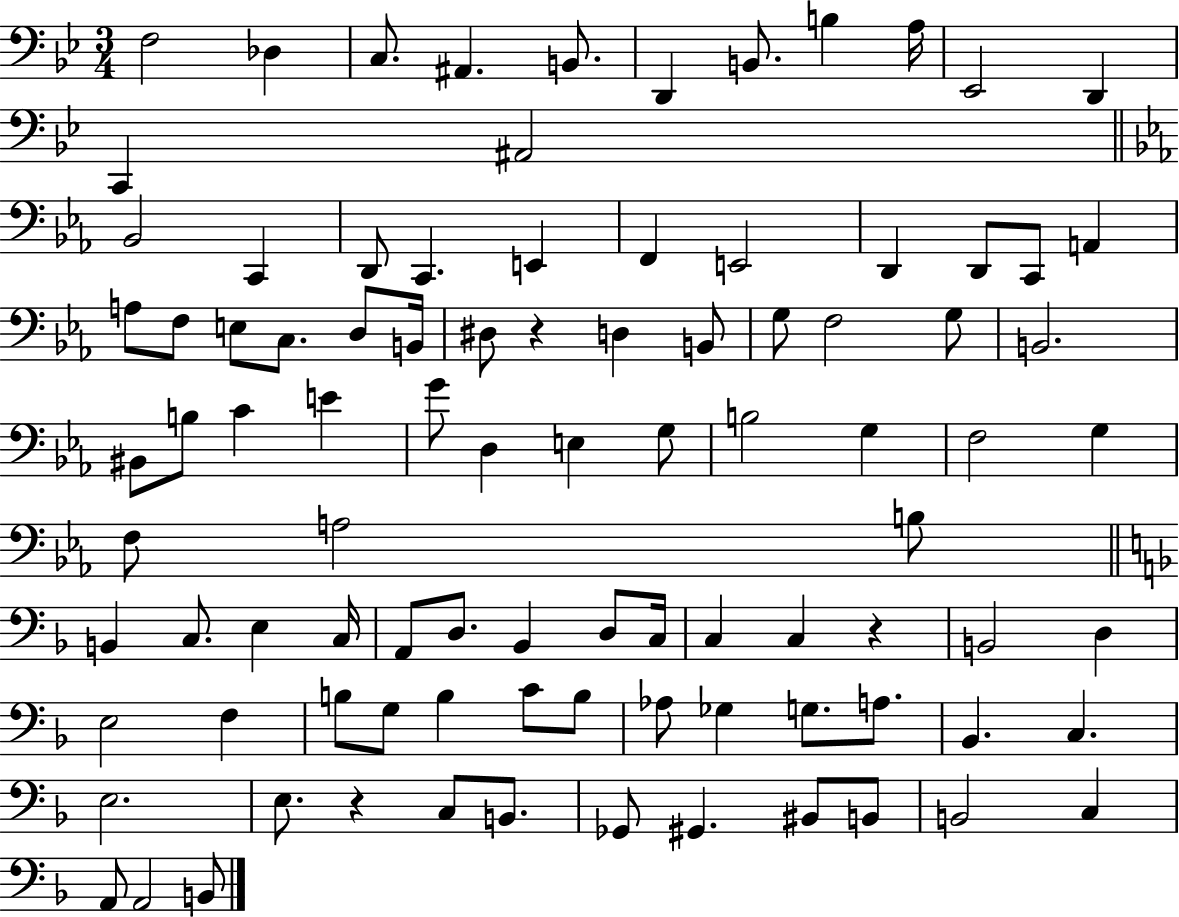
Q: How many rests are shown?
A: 3